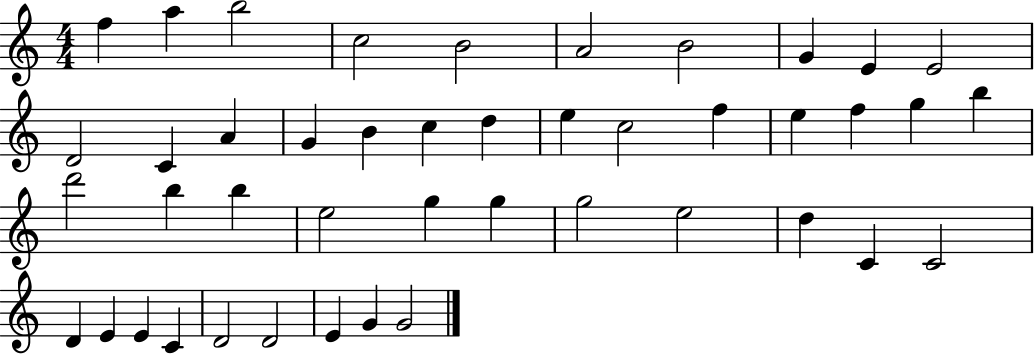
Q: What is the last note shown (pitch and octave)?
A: G4